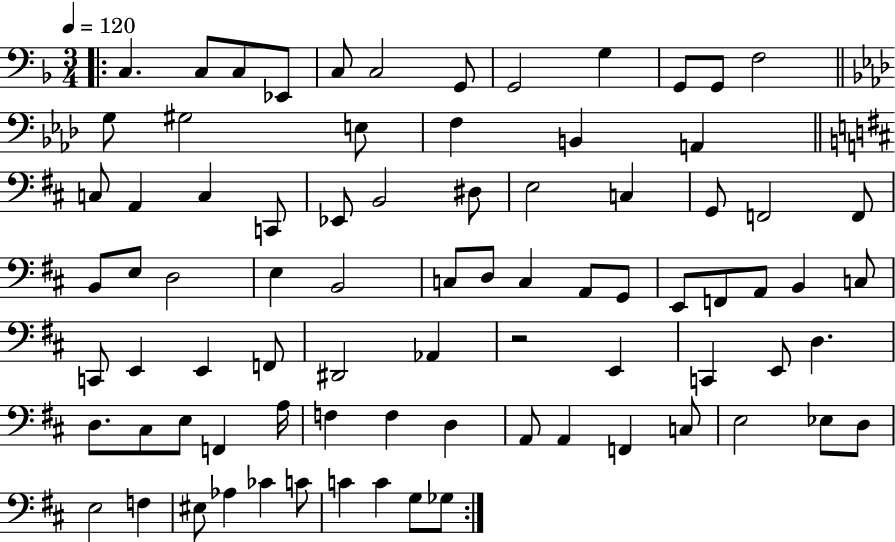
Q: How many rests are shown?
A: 1